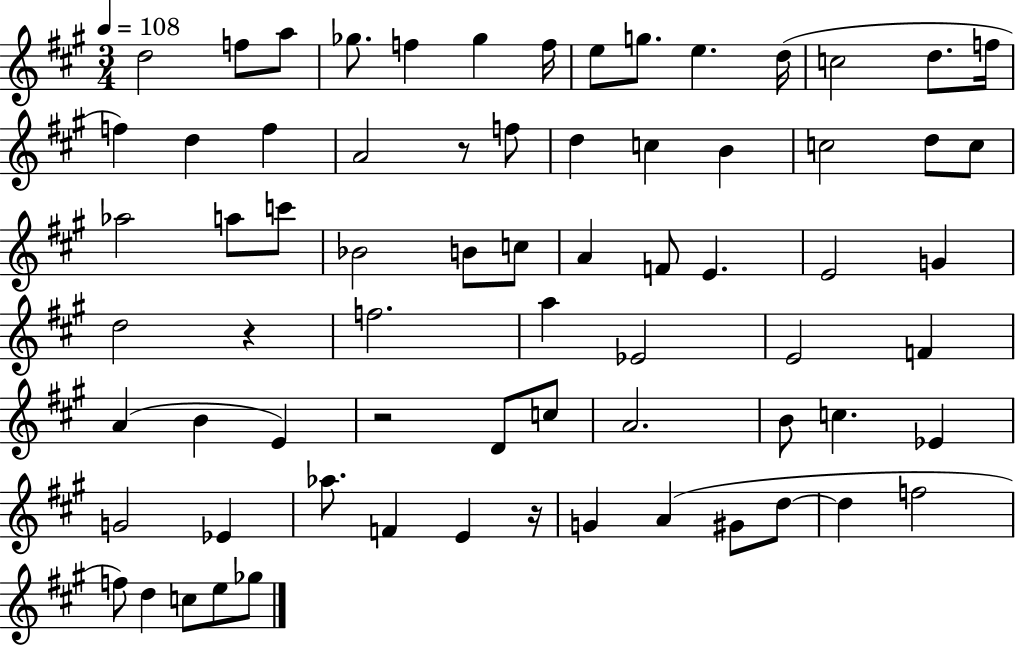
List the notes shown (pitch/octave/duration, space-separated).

D5/h F5/e A5/e Gb5/e. F5/q Gb5/q F5/s E5/e G5/e. E5/q. D5/s C5/h D5/e. F5/s F5/q D5/q F5/q A4/h R/e F5/e D5/q C5/q B4/q C5/h D5/e C5/e Ab5/h A5/e C6/e Bb4/h B4/e C5/e A4/q F4/e E4/q. E4/h G4/q D5/h R/q F5/h. A5/q Eb4/h E4/h F4/q A4/q B4/q E4/q R/h D4/e C5/e A4/h. B4/e C5/q. Eb4/q G4/h Eb4/q Ab5/e. F4/q E4/q R/s G4/q A4/q G#4/e D5/e D5/q F5/h F5/e D5/q C5/e E5/e Gb5/e